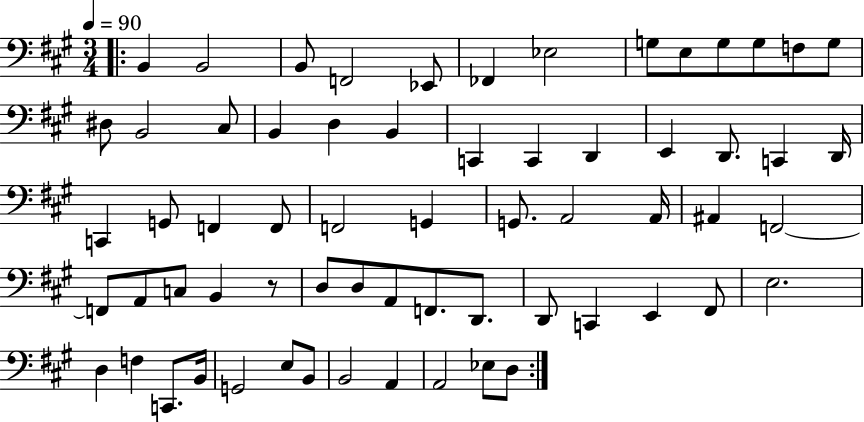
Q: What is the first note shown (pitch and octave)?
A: B2